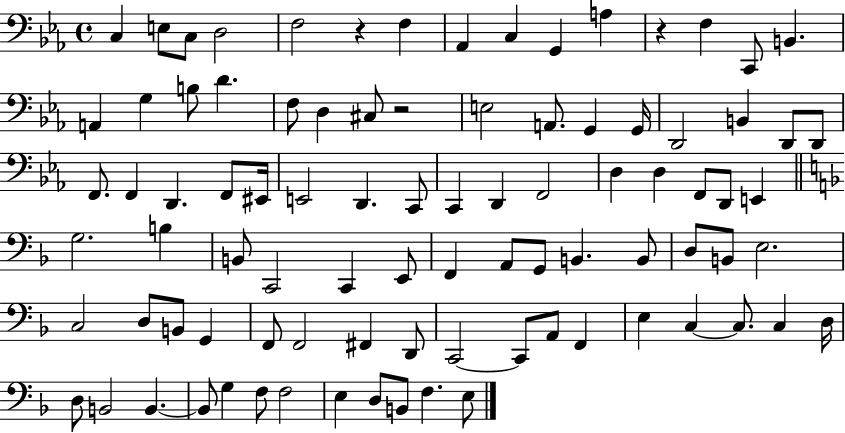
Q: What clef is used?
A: bass